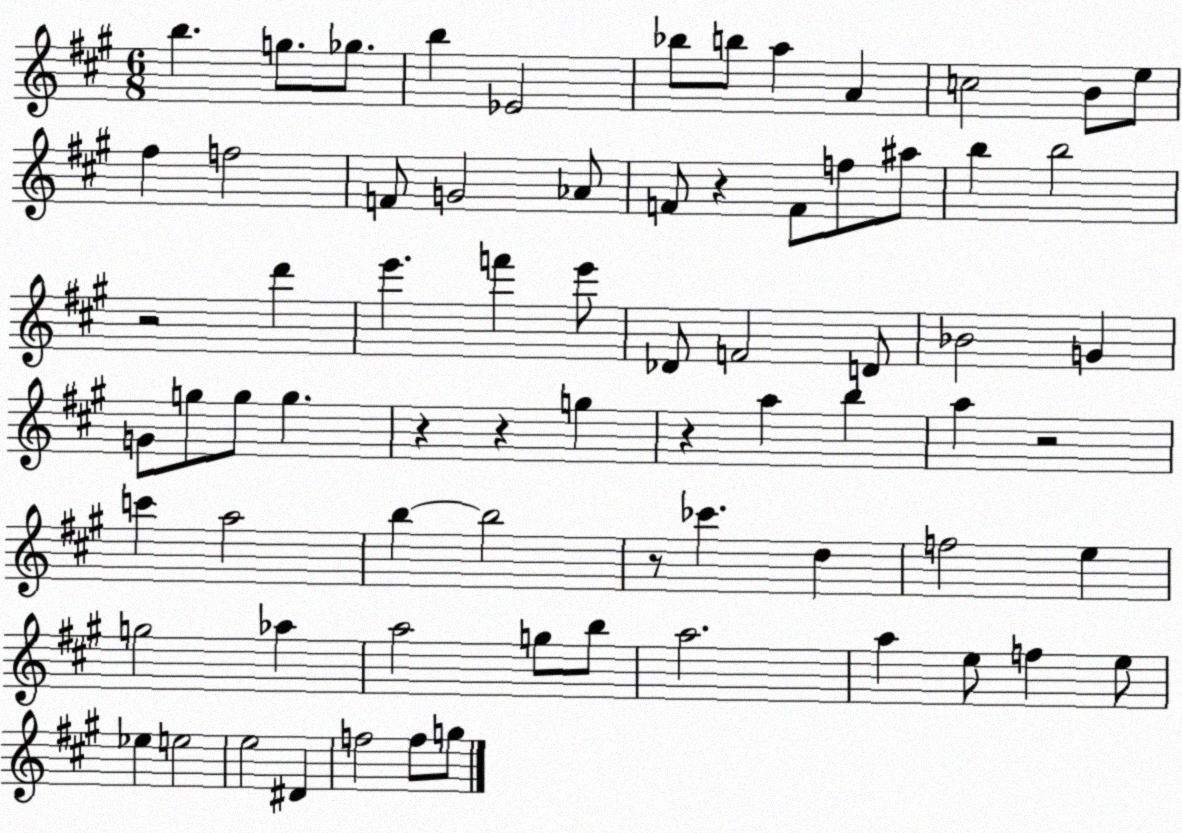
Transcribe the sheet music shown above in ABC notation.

X:1
T:
M:6/8
L:1/8
K:A
b3 =g3/2 _g3/2 | b2 _E4 | _b =b a2 A2 | =c4 B e |
f2 =f4 | =F =G4 _A | =F z2 =F =f ^a | b2 b4 |
z4 d'2 | e'3 =f'2 e' | _D =F4 =D | _B4 =G2 |
=G =g =g =g3 | z2 z2 =g2 | z2 a2 b2 | a2 z4 |
=c'2 a4 | b2- b4 | z _c'3 d2 | =f4 e2 |
=g4 _a2 | a4 =g b | a6 | a2 e =f2 e |
_e2 =e4 | e4 ^D2 | =f4 =f =g |]